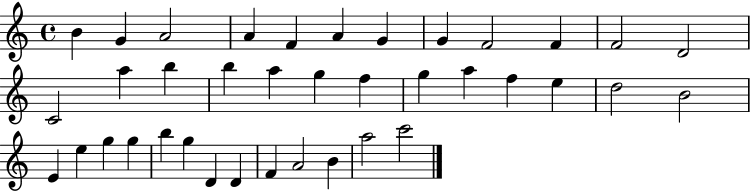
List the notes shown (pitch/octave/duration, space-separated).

B4/q G4/q A4/h A4/q F4/q A4/q G4/q G4/q F4/h F4/q F4/h D4/h C4/h A5/q B5/q B5/q A5/q G5/q F5/q G5/q A5/q F5/q E5/q D5/h B4/h E4/q E5/q G5/q G5/q B5/q G5/q D4/q D4/q F4/q A4/h B4/q A5/h C6/h